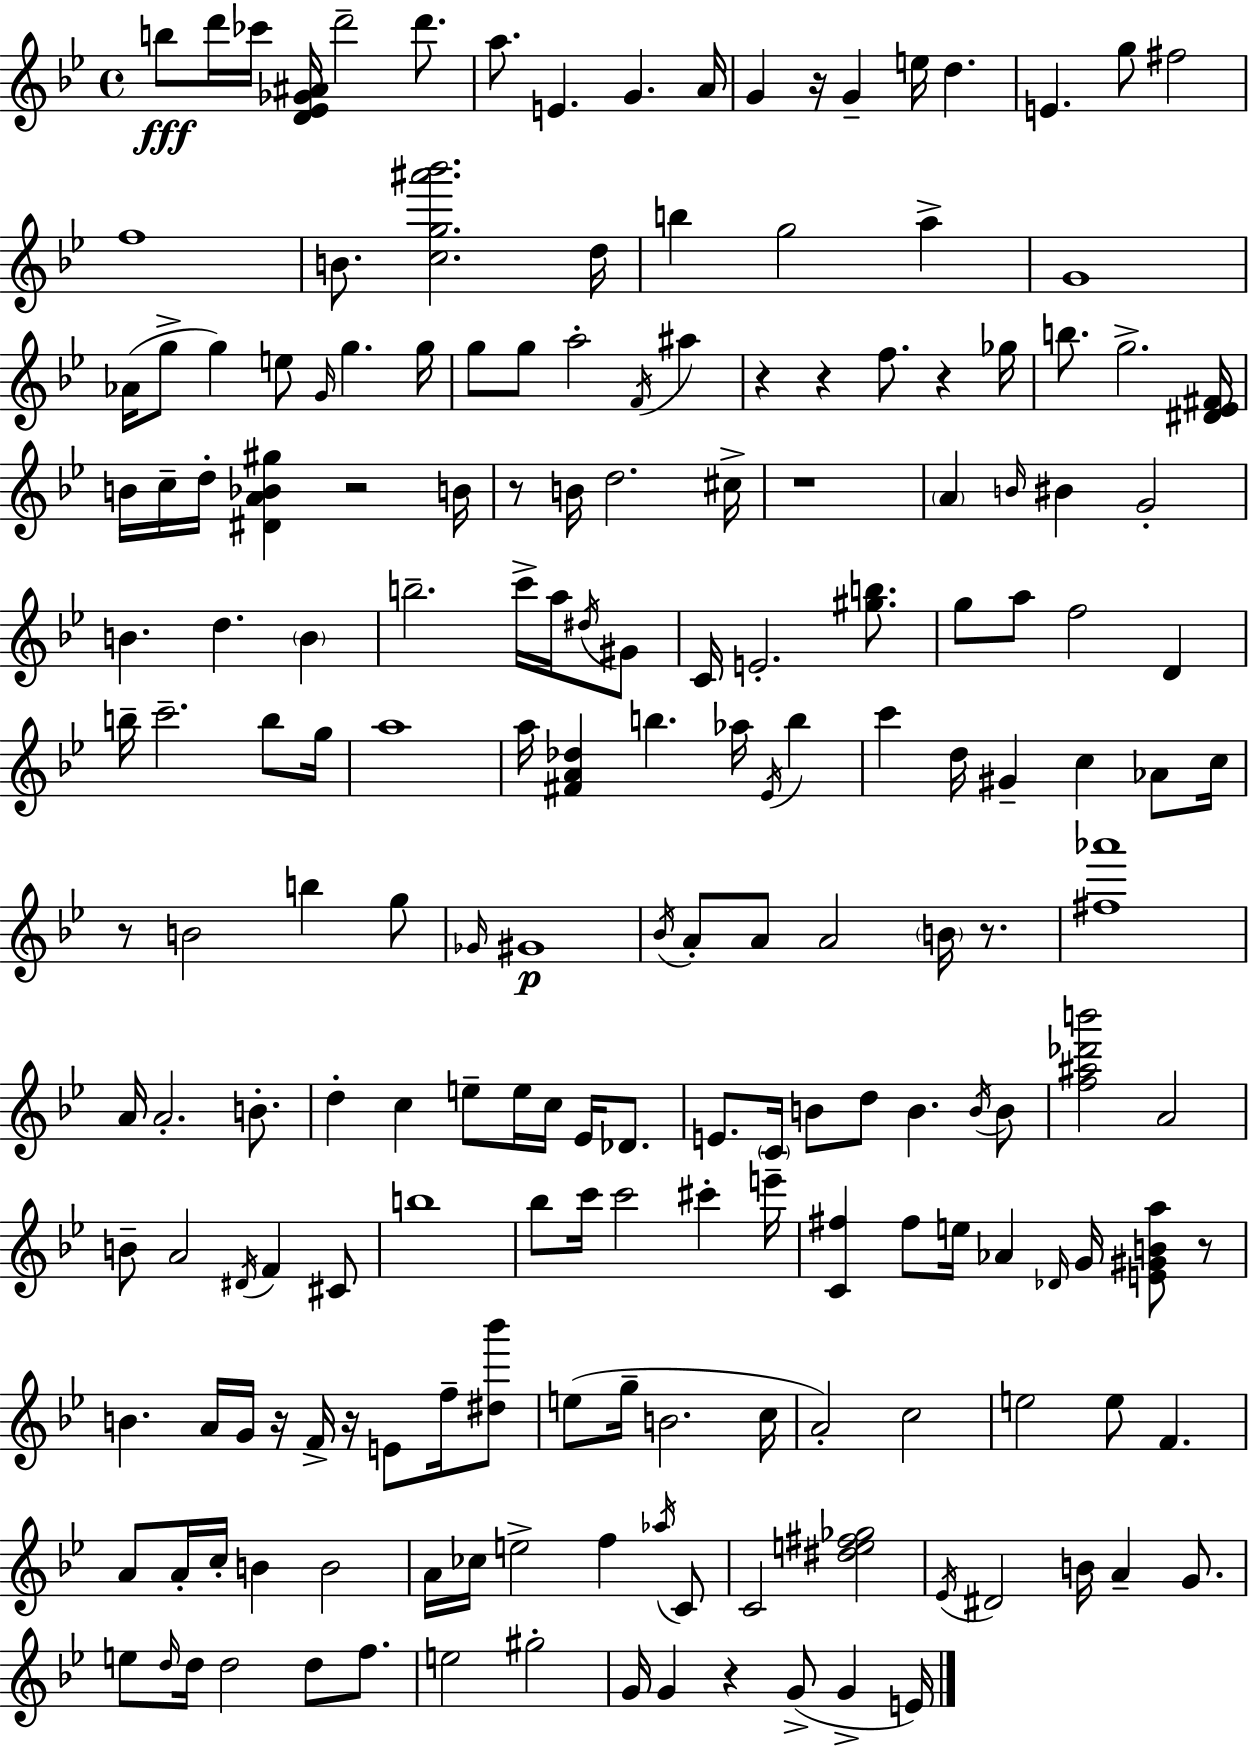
{
  \clef treble
  \time 4/4
  \defaultTimeSignature
  \key bes \major
  b''8\fff d'''16 ces'''16 <d' ees' ges' ais'>16 d'''2-- d'''8. | a''8. e'4. g'4. a'16 | g'4 r16 g'4-- e''16 d''4. | e'4. g''8 fis''2 | \break f''1 | b'8. <c'' g'' ais''' bes'''>2. d''16 | b''4 g''2 a''4-> | g'1 | \break aes'16( g''8-> g''4) e''8 \grace { g'16 } g''4. g''16 | g''8 g''8 a''2-. \acciaccatura { f'16 } ais''4 | r4 r4 f''8. r4 ges''16 | b''8. g''2.-> <dis' ees' fis'>16 | \break b'16 c''16-- d''16-. <dis' a' bes' gis''>4 r2 b'16 | r8 b'16 d''2. cis''16-> | r1 | \parenthesize a'4 \grace { b'16 } bis'4 g'2-. | \break b'4. d''4. \parenthesize b'4 | b''2.-- c'''16-> a''16 \acciaccatura { dis''16 } gis'8 | c'16 e'2.-. <gis'' b''>8. | g''8 a''8 f''2 d'4 | \break b''16-- c'''2.-- b''8 g''16 | a''1 | a''16 <fis' a' des''>4 b''4. aes''16 \acciaccatura { ees'16 } b''4 | c'''4 d''16 gis'4-- c''4 aes'8 c''16 | \break r8 b'2 b''4 g''8 | \grace { ges'16 }\p gis'1 | \acciaccatura { bes'16 } a'8-. a'8 a'2 \parenthesize b'16 r8. | <fis'' aes'''>1 | \break a'16 a'2.-. b'8.-. | d''4-. c''4 e''8-- e''16 c''16 ees'16 des'8. | e'8. \parenthesize c'16 b'8 d''8 b'4. \acciaccatura { b'16 } b'8 | <f'' ais'' des''' b'''>2 a'2 | \break b'8-- a'2 \acciaccatura { dis'16 } f'4 cis'8 | b''1 | bes''8 c'''16 c'''2 cis'''4-. e'''16-- | <c' fis''>4 fis''8 e''16 aes'4 \grace { des'16 } g'16 <e' gis' b' a''>8 r8 | \break b'4. a'16 g'16 r16 f'16-> r16 e'8 f''16-- <dis'' bes'''>8 | e''8( g''16-- b'2. c''16 | a'2-.) c''2 | e''2 e''8 f'4. | \break a'8 a'16-. c''16-. b'4 b'2 | a'16 ces''16 e''2-> f''4 \acciaccatura { aes''16 } c'8 | c'2 <dis'' e'' fis'' ges''>2 | \acciaccatura { ees'16 } dis'2 b'16 a'4-- g'8. | \break e''8 \grace { d''16 } d''16 d''2 d''8 f''8. | e''2 gis''2-. | g'16 g'4 r4 g'8->( g'4-> e'16) | \bar "|."
}